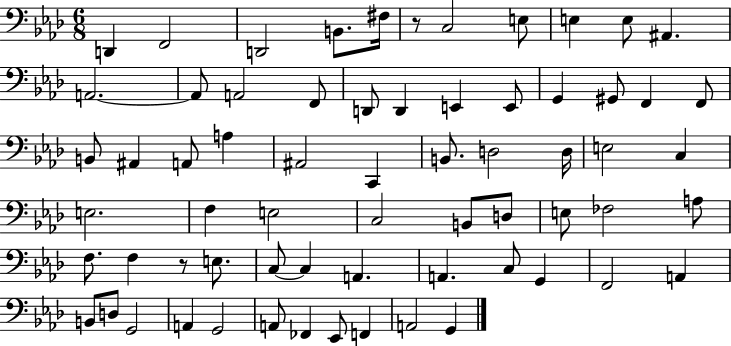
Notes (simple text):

D2/q F2/h D2/h B2/e. F#3/s R/e C3/h E3/e E3/q E3/e A#2/q. A2/h. A2/e A2/h F2/e D2/e D2/q E2/q E2/e G2/q G#2/e F2/q F2/e B2/e A#2/q A2/e A3/q A#2/h C2/q B2/e. D3/h D3/s E3/h C3/q E3/h. F3/q E3/h C3/h B2/e D3/e E3/e Fb3/h A3/e F3/e. F3/q R/e E3/e. C3/e C3/q A2/q. A2/q. C3/e G2/q F2/h A2/q B2/e D3/e G2/h A2/q G2/h A2/e Fb2/q Eb2/e F2/q A2/h G2/q